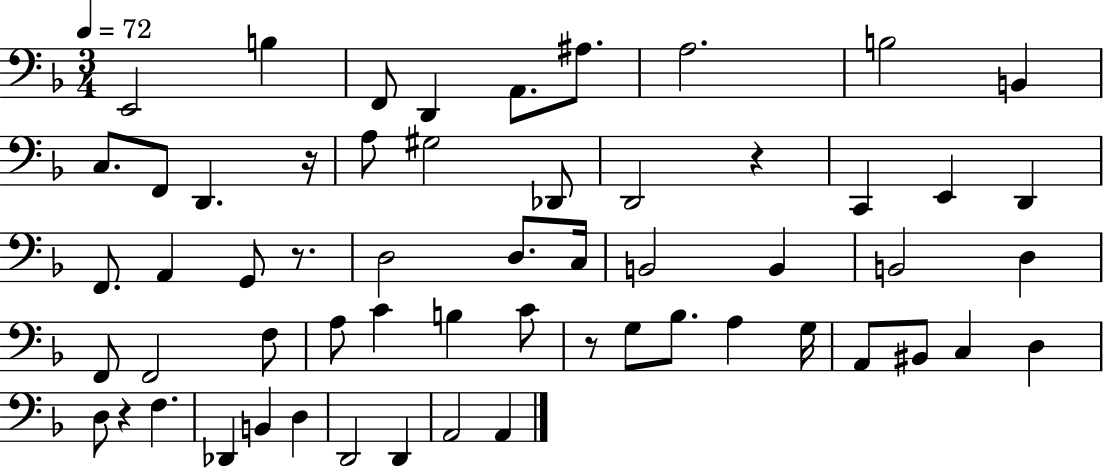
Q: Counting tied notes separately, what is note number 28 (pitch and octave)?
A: B2